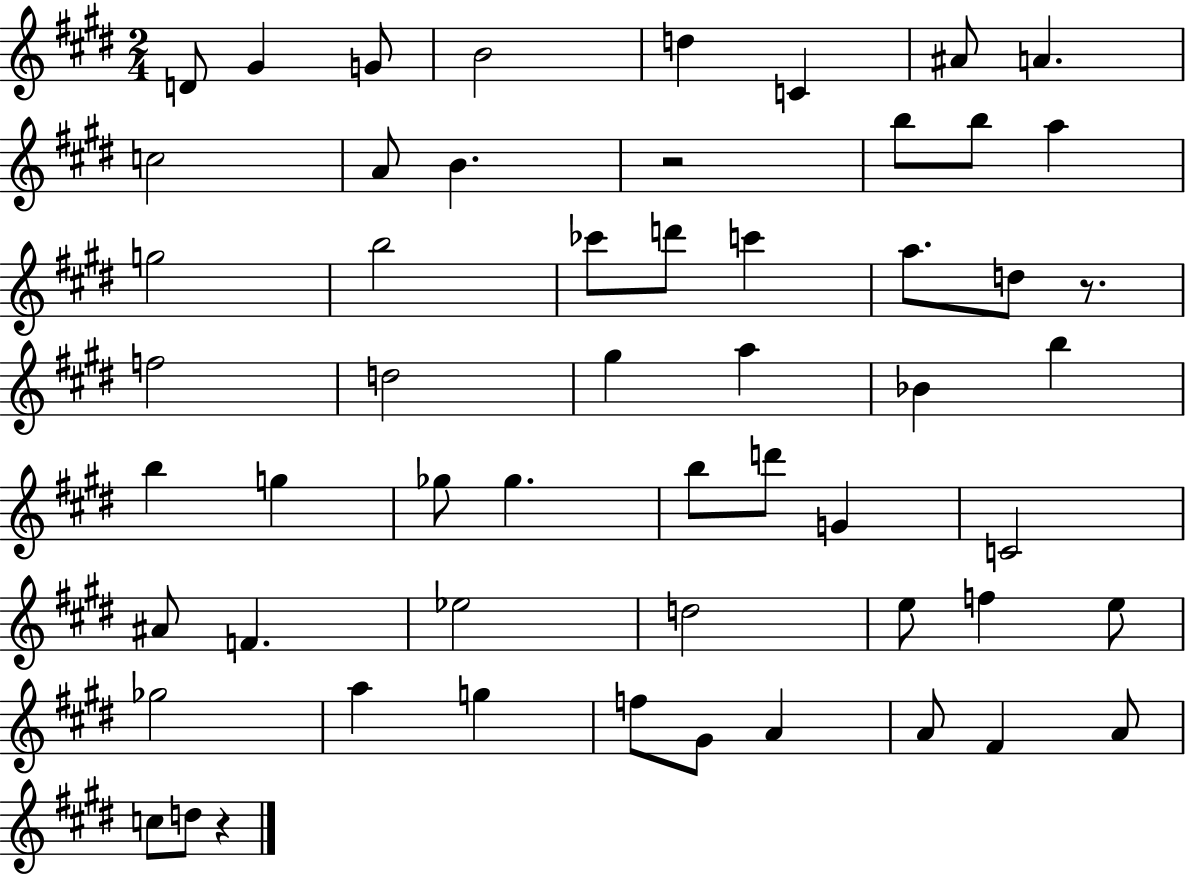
{
  \clef treble
  \numericTimeSignature
  \time 2/4
  \key e \major
  d'8 gis'4 g'8 | b'2 | d''4 c'4 | ais'8 a'4. | \break c''2 | a'8 b'4. | r2 | b''8 b''8 a''4 | \break g''2 | b''2 | ces'''8 d'''8 c'''4 | a''8. d''8 r8. | \break f''2 | d''2 | gis''4 a''4 | bes'4 b''4 | \break b''4 g''4 | ges''8 ges''4. | b''8 d'''8 g'4 | c'2 | \break ais'8 f'4. | ees''2 | d''2 | e''8 f''4 e''8 | \break ges''2 | a''4 g''4 | f''8 gis'8 a'4 | a'8 fis'4 a'8 | \break c''8 d''8 r4 | \bar "|."
}